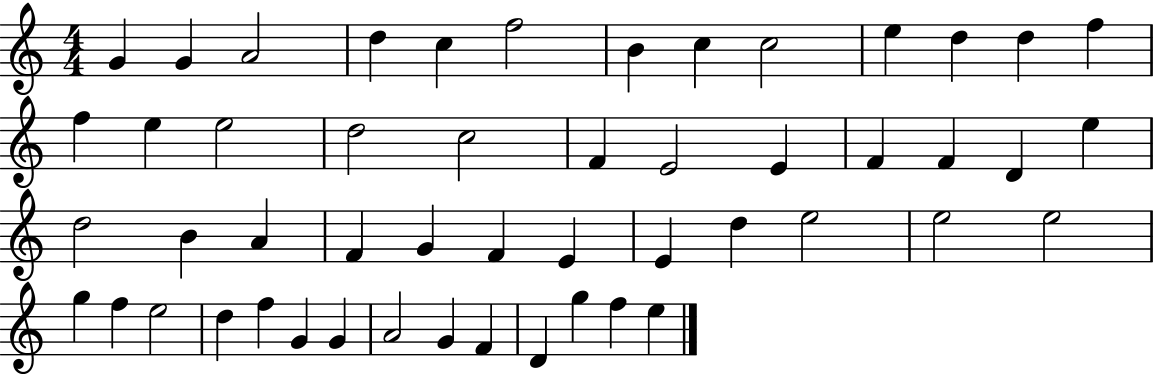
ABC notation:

X:1
T:
M:4/4
L:1/8
K:C
G2 G2 A4 | d2 c2 f4 | B2 c2 c4 | e2 d2 d2 f2 |
f2 e2 e4 | d4 c4 | F2 E4 E2 | F2 F2 D2 e2 |
d4 B2 A2 | F2 G2 F2 E2 | E2 d2 e4 | e4 e4 |
g2 f2 e4 | d2 f2 G2 G2 | A4 G2 F2 | D2 g2 f2 e2 |]